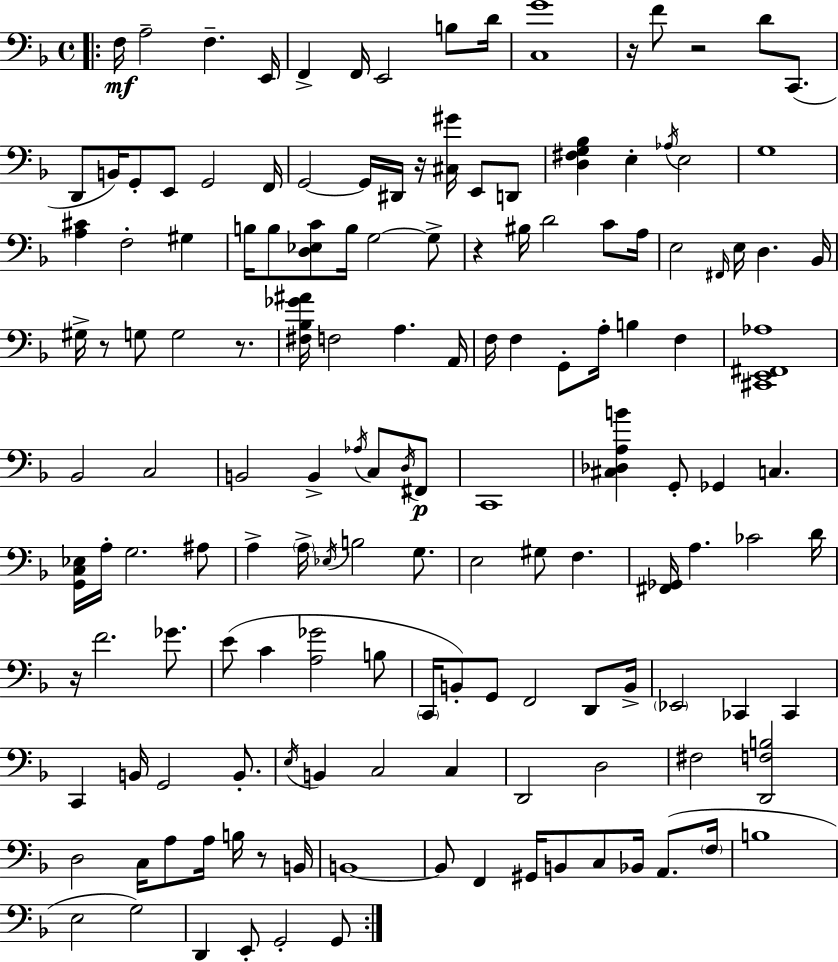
F3/s A3/h F3/q. E2/s F2/q F2/s E2/h B3/e D4/s [C3,G4]/w R/s F4/e R/h D4/e C2/e. D2/e B2/s G2/e E2/e G2/h F2/s G2/h G2/s D#2/s R/s [C#3,G#4]/s E2/e D2/e [D3,F#3,G3,Bb3]/q E3/q {Ab3/s} E3/h G3/w [A3,C#4]/q F3/h G#3/q B3/s B3/e [D3,Eb3,C4]/e B3/s G3/h G3/e R/q B#3/s D4/h C4/e A3/s E3/h {F#2/s} E3/s D3/q. Bb2/s G#3/s R/e G3/e G3/h R/e. [F#3,Bb3,Gb4,A#4]/s F3/h A3/q. A2/s F3/s F3/q G2/e A3/s B3/q F3/q [C#2,E2,F#2,Ab3]/w Bb2/h C3/h B2/h B2/q {Ab3/s} C3/e {D3/s} F#2/e C2/w [C#3,Db3,A3,B4]/q G2/e Gb2/q C3/q. [G2,C3,Eb3]/s A3/s G3/h. A#3/e A3/q A3/s {Eb3/s} B3/h G3/e. E3/h G#3/e F3/q. [F#2,Gb2]/s A3/q. Cb4/h D4/s R/s F4/h. Gb4/e. E4/e C4/q [A3,Gb4]/h B3/e C2/s B2/e G2/e F2/h D2/e B2/s Eb2/h Cb2/q Cb2/q C2/q B2/s G2/h B2/e. {E3/s} B2/q C3/h C3/q D2/h D3/h F#3/h [D2,F3,B3]/h D3/h C3/s A3/e A3/s B3/s R/e B2/s B2/w B2/e F2/q G#2/s B2/e C3/e Bb2/s A2/e. F3/s B3/w E3/h G3/h D2/q E2/e G2/h G2/e